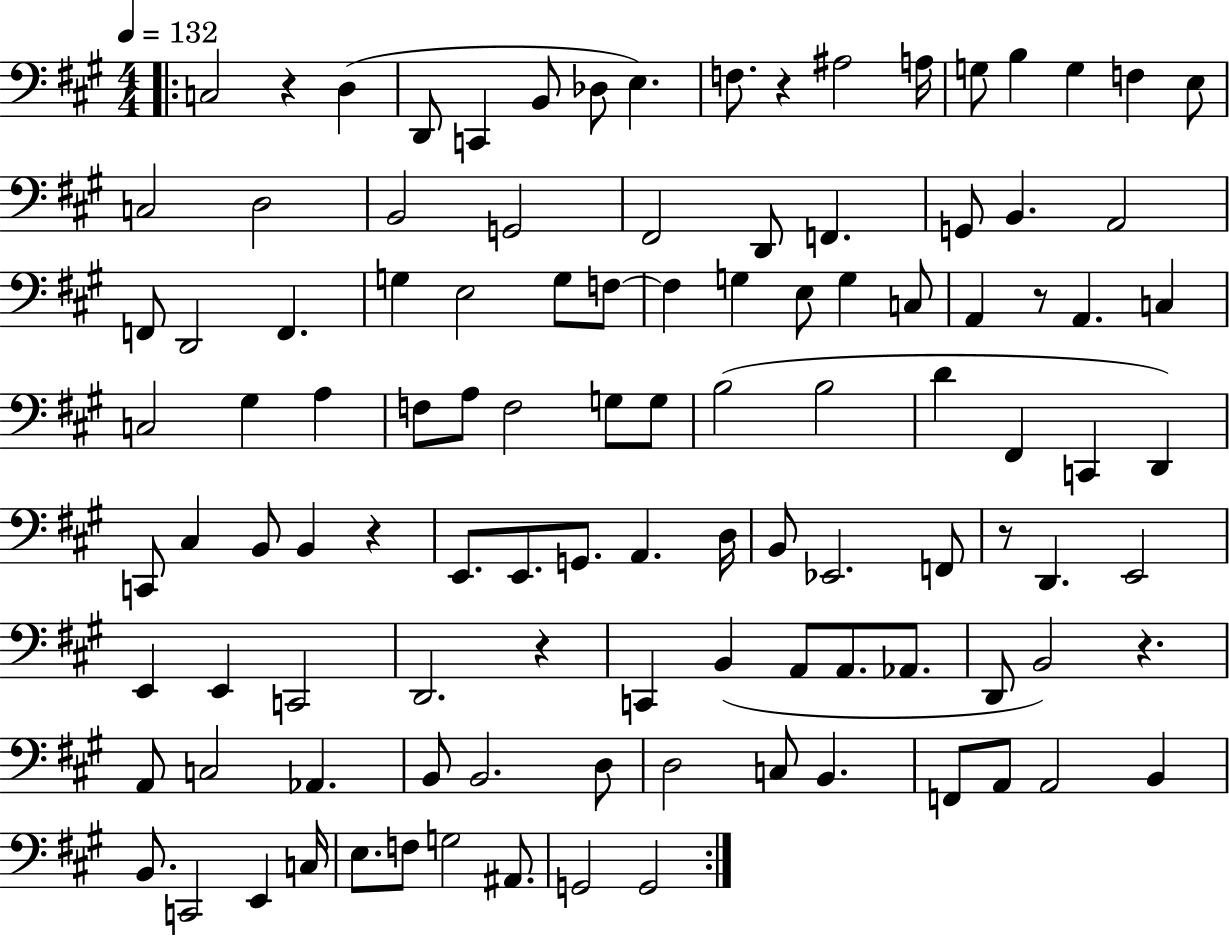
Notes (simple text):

C3/h R/q D3/q D2/e C2/q B2/e Db3/e E3/q. F3/e. R/q A#3/h A3/s G3/e B3/q G3/q F3/q E3/e C3/h D3/h B2/h G2/h F#2/h D2/e F2/q. G2/e B2/q. A2/h F2/e D2/h F2/q. G3/q E3/h G3/e F3/e F3/q G3/q E3/e G3/q C3/e A2/q R/e A2/q. C3/q C3/h G#3/q A3/q F3/e A3/e F3/h G3/e G3/e B3/h B3/h D4/q F#2/q C2/q D2/q C2/e C#3/q B2/e B2/q R/q E2/e. E2/e. G2/e. A2/q. D3/s B2/e Eb2/h. F2/e R/e D2/q. E2/h E2/q E2/q C2/h D2/h. R/q C2/q B2/q A2/e A2/e. Ab2/e. D2/e B2/h R/q. A2/e C3/h Ab2/q. B2/e B2/h. D3/e D3/h C3/e B2/q. F2/e A2/e A2/h B2/q B2/e. C2/h E2/q C3/s E3/e. F3/e G3/h A#2/e. G2/h G2/h